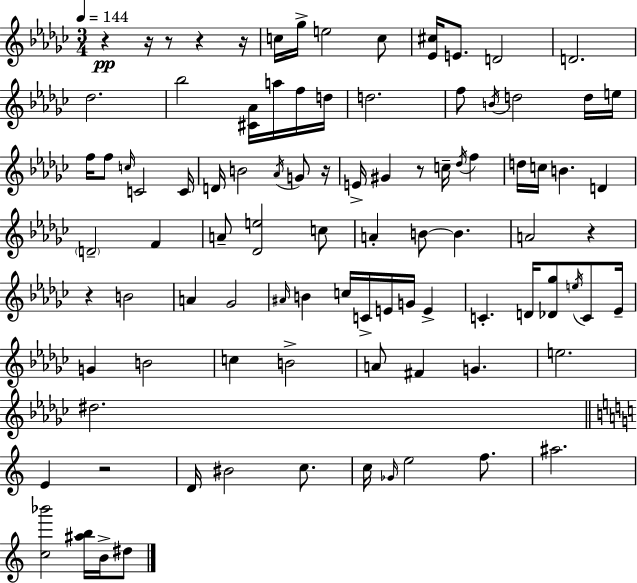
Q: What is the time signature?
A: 3/4